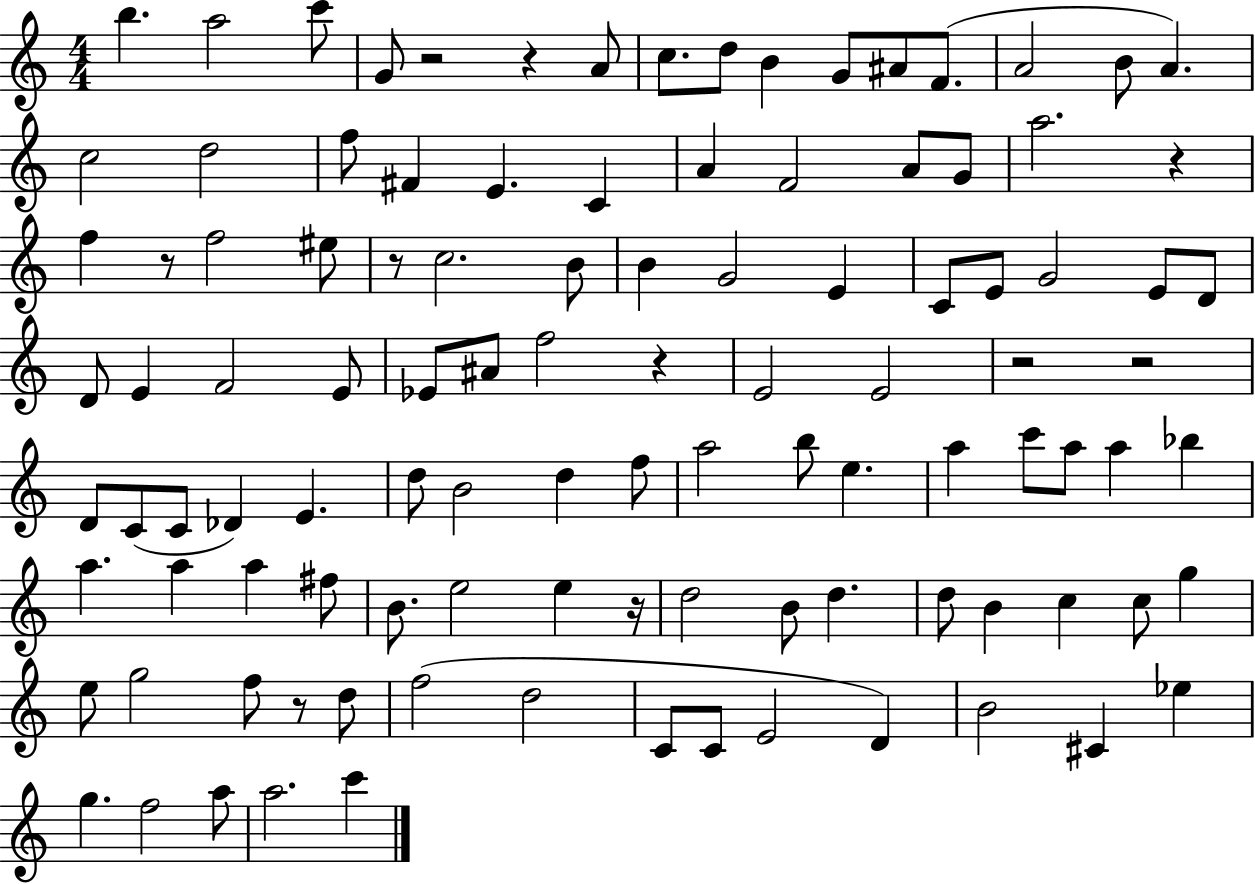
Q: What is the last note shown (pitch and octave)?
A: C6